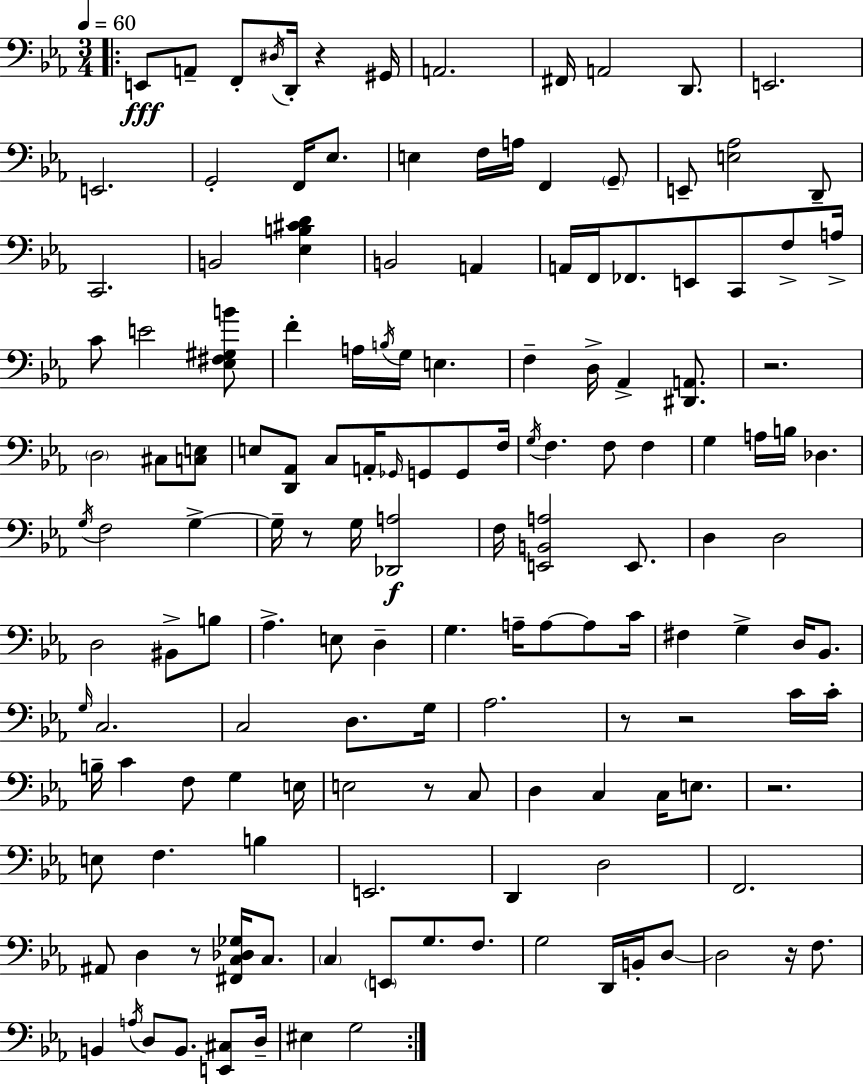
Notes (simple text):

E2/e A2/e F2/e {D#3/s} D2/s R/q G#2/s A2/h. F#2/s A2/h D2/e. E2/h. E2/h. G2/h F2/s Eb3/e. E3/q F3/s A3/s F2/q G2/e E2/e [E3,Ab3]/h D2/e C2/h. B2/h [Eb3,B3,C#4,D4]/q B2/h A2/q A2/s F2/s Fb2/e. E2/e C2/e F3/e A3/s C4/e E4/h [Eb3,F#3,G#3,B4]/e F4/q A3/s {B3/s} G3/s E3/q. F3/q D3/s Ab2/q [D#2,A2]/e. R/h. D3/h C#3/e [C3,E3]/e E3/e [D2,Ab2]/e C3/e A2/s {Gb2/s} G2/e G2/e F3/s {G3/s} F3/q. F3/e F3/q G3/q A3/s B3/s Db3/q. {G3/s} F3/h G3/q G3/s R/e G3/s [Db2,A3]/h F3/s [E2,B2,A3]/h E2/e. D3/q D3/h D3/h B#2/e B3/e Ab3/q. E3/e D3/q G3/q. A3/s A3/e A3/e C4/s F#3/q G3/q D3/s Bb2/e. {G3/s} C3/h. C3/h D3/e. G3/s Ab3/h. R/e R/h C4/s C4/s B3/s C4/q F3/e G3/q E3/s E3/h R/e C3/e D3/q C3/q C3/s E3/e. R/h. E3/e F3/q. B3/q E2/h. D2/q D3/h F2/h. A#2/e D3/q R/e [F#2,C3,Db3,Gb3]/s C3/e. C3/q E2/e G3/e. F3/e. G3/h D2/s B2/s D3/e D3/h R/s F3/e. B2/q {A3/s} D3/e B2/e. [E2,C#3]/e D3/s E#3/q G3/h